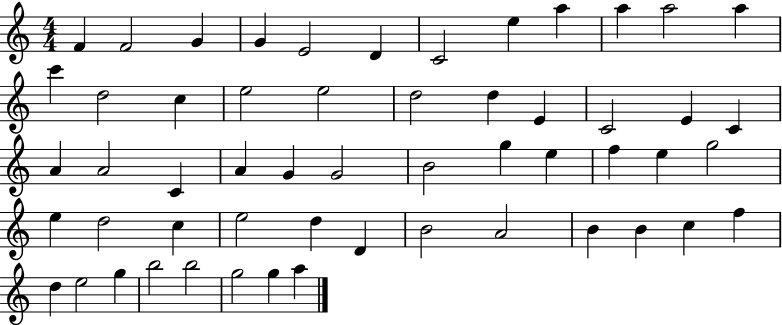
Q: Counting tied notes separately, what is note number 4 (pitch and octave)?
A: G4